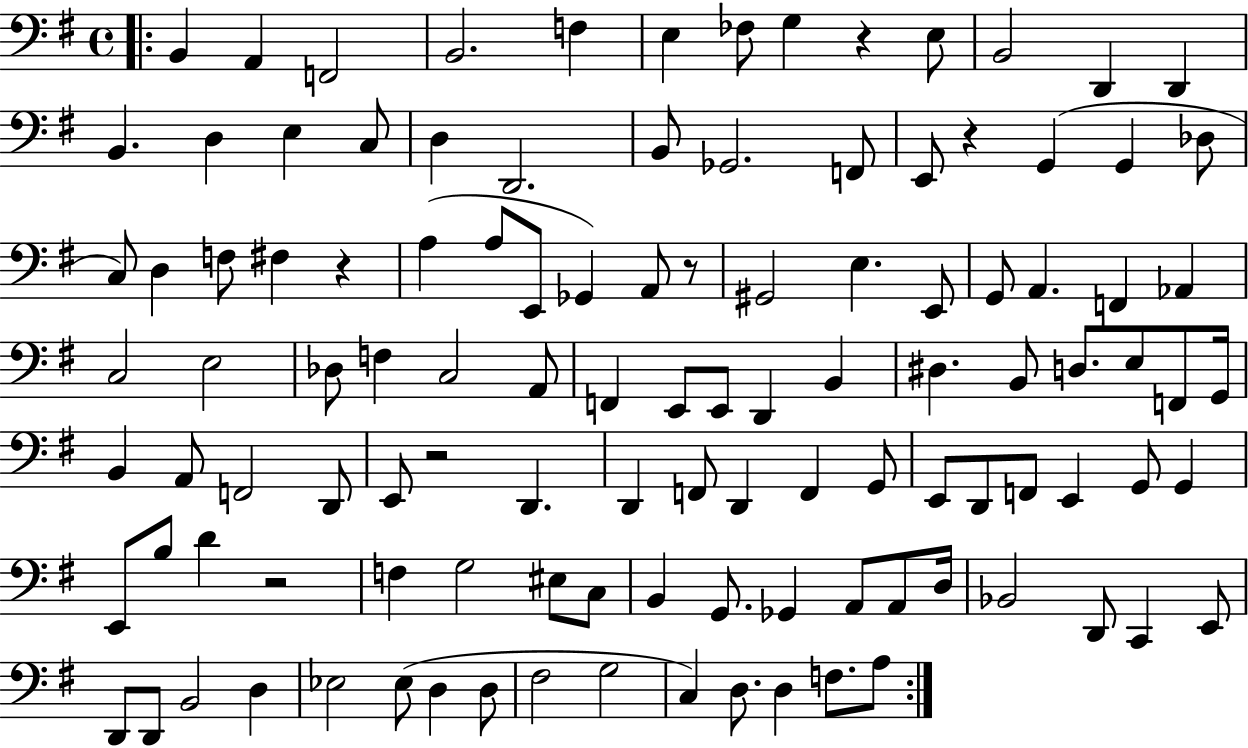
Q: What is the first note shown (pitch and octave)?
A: B2